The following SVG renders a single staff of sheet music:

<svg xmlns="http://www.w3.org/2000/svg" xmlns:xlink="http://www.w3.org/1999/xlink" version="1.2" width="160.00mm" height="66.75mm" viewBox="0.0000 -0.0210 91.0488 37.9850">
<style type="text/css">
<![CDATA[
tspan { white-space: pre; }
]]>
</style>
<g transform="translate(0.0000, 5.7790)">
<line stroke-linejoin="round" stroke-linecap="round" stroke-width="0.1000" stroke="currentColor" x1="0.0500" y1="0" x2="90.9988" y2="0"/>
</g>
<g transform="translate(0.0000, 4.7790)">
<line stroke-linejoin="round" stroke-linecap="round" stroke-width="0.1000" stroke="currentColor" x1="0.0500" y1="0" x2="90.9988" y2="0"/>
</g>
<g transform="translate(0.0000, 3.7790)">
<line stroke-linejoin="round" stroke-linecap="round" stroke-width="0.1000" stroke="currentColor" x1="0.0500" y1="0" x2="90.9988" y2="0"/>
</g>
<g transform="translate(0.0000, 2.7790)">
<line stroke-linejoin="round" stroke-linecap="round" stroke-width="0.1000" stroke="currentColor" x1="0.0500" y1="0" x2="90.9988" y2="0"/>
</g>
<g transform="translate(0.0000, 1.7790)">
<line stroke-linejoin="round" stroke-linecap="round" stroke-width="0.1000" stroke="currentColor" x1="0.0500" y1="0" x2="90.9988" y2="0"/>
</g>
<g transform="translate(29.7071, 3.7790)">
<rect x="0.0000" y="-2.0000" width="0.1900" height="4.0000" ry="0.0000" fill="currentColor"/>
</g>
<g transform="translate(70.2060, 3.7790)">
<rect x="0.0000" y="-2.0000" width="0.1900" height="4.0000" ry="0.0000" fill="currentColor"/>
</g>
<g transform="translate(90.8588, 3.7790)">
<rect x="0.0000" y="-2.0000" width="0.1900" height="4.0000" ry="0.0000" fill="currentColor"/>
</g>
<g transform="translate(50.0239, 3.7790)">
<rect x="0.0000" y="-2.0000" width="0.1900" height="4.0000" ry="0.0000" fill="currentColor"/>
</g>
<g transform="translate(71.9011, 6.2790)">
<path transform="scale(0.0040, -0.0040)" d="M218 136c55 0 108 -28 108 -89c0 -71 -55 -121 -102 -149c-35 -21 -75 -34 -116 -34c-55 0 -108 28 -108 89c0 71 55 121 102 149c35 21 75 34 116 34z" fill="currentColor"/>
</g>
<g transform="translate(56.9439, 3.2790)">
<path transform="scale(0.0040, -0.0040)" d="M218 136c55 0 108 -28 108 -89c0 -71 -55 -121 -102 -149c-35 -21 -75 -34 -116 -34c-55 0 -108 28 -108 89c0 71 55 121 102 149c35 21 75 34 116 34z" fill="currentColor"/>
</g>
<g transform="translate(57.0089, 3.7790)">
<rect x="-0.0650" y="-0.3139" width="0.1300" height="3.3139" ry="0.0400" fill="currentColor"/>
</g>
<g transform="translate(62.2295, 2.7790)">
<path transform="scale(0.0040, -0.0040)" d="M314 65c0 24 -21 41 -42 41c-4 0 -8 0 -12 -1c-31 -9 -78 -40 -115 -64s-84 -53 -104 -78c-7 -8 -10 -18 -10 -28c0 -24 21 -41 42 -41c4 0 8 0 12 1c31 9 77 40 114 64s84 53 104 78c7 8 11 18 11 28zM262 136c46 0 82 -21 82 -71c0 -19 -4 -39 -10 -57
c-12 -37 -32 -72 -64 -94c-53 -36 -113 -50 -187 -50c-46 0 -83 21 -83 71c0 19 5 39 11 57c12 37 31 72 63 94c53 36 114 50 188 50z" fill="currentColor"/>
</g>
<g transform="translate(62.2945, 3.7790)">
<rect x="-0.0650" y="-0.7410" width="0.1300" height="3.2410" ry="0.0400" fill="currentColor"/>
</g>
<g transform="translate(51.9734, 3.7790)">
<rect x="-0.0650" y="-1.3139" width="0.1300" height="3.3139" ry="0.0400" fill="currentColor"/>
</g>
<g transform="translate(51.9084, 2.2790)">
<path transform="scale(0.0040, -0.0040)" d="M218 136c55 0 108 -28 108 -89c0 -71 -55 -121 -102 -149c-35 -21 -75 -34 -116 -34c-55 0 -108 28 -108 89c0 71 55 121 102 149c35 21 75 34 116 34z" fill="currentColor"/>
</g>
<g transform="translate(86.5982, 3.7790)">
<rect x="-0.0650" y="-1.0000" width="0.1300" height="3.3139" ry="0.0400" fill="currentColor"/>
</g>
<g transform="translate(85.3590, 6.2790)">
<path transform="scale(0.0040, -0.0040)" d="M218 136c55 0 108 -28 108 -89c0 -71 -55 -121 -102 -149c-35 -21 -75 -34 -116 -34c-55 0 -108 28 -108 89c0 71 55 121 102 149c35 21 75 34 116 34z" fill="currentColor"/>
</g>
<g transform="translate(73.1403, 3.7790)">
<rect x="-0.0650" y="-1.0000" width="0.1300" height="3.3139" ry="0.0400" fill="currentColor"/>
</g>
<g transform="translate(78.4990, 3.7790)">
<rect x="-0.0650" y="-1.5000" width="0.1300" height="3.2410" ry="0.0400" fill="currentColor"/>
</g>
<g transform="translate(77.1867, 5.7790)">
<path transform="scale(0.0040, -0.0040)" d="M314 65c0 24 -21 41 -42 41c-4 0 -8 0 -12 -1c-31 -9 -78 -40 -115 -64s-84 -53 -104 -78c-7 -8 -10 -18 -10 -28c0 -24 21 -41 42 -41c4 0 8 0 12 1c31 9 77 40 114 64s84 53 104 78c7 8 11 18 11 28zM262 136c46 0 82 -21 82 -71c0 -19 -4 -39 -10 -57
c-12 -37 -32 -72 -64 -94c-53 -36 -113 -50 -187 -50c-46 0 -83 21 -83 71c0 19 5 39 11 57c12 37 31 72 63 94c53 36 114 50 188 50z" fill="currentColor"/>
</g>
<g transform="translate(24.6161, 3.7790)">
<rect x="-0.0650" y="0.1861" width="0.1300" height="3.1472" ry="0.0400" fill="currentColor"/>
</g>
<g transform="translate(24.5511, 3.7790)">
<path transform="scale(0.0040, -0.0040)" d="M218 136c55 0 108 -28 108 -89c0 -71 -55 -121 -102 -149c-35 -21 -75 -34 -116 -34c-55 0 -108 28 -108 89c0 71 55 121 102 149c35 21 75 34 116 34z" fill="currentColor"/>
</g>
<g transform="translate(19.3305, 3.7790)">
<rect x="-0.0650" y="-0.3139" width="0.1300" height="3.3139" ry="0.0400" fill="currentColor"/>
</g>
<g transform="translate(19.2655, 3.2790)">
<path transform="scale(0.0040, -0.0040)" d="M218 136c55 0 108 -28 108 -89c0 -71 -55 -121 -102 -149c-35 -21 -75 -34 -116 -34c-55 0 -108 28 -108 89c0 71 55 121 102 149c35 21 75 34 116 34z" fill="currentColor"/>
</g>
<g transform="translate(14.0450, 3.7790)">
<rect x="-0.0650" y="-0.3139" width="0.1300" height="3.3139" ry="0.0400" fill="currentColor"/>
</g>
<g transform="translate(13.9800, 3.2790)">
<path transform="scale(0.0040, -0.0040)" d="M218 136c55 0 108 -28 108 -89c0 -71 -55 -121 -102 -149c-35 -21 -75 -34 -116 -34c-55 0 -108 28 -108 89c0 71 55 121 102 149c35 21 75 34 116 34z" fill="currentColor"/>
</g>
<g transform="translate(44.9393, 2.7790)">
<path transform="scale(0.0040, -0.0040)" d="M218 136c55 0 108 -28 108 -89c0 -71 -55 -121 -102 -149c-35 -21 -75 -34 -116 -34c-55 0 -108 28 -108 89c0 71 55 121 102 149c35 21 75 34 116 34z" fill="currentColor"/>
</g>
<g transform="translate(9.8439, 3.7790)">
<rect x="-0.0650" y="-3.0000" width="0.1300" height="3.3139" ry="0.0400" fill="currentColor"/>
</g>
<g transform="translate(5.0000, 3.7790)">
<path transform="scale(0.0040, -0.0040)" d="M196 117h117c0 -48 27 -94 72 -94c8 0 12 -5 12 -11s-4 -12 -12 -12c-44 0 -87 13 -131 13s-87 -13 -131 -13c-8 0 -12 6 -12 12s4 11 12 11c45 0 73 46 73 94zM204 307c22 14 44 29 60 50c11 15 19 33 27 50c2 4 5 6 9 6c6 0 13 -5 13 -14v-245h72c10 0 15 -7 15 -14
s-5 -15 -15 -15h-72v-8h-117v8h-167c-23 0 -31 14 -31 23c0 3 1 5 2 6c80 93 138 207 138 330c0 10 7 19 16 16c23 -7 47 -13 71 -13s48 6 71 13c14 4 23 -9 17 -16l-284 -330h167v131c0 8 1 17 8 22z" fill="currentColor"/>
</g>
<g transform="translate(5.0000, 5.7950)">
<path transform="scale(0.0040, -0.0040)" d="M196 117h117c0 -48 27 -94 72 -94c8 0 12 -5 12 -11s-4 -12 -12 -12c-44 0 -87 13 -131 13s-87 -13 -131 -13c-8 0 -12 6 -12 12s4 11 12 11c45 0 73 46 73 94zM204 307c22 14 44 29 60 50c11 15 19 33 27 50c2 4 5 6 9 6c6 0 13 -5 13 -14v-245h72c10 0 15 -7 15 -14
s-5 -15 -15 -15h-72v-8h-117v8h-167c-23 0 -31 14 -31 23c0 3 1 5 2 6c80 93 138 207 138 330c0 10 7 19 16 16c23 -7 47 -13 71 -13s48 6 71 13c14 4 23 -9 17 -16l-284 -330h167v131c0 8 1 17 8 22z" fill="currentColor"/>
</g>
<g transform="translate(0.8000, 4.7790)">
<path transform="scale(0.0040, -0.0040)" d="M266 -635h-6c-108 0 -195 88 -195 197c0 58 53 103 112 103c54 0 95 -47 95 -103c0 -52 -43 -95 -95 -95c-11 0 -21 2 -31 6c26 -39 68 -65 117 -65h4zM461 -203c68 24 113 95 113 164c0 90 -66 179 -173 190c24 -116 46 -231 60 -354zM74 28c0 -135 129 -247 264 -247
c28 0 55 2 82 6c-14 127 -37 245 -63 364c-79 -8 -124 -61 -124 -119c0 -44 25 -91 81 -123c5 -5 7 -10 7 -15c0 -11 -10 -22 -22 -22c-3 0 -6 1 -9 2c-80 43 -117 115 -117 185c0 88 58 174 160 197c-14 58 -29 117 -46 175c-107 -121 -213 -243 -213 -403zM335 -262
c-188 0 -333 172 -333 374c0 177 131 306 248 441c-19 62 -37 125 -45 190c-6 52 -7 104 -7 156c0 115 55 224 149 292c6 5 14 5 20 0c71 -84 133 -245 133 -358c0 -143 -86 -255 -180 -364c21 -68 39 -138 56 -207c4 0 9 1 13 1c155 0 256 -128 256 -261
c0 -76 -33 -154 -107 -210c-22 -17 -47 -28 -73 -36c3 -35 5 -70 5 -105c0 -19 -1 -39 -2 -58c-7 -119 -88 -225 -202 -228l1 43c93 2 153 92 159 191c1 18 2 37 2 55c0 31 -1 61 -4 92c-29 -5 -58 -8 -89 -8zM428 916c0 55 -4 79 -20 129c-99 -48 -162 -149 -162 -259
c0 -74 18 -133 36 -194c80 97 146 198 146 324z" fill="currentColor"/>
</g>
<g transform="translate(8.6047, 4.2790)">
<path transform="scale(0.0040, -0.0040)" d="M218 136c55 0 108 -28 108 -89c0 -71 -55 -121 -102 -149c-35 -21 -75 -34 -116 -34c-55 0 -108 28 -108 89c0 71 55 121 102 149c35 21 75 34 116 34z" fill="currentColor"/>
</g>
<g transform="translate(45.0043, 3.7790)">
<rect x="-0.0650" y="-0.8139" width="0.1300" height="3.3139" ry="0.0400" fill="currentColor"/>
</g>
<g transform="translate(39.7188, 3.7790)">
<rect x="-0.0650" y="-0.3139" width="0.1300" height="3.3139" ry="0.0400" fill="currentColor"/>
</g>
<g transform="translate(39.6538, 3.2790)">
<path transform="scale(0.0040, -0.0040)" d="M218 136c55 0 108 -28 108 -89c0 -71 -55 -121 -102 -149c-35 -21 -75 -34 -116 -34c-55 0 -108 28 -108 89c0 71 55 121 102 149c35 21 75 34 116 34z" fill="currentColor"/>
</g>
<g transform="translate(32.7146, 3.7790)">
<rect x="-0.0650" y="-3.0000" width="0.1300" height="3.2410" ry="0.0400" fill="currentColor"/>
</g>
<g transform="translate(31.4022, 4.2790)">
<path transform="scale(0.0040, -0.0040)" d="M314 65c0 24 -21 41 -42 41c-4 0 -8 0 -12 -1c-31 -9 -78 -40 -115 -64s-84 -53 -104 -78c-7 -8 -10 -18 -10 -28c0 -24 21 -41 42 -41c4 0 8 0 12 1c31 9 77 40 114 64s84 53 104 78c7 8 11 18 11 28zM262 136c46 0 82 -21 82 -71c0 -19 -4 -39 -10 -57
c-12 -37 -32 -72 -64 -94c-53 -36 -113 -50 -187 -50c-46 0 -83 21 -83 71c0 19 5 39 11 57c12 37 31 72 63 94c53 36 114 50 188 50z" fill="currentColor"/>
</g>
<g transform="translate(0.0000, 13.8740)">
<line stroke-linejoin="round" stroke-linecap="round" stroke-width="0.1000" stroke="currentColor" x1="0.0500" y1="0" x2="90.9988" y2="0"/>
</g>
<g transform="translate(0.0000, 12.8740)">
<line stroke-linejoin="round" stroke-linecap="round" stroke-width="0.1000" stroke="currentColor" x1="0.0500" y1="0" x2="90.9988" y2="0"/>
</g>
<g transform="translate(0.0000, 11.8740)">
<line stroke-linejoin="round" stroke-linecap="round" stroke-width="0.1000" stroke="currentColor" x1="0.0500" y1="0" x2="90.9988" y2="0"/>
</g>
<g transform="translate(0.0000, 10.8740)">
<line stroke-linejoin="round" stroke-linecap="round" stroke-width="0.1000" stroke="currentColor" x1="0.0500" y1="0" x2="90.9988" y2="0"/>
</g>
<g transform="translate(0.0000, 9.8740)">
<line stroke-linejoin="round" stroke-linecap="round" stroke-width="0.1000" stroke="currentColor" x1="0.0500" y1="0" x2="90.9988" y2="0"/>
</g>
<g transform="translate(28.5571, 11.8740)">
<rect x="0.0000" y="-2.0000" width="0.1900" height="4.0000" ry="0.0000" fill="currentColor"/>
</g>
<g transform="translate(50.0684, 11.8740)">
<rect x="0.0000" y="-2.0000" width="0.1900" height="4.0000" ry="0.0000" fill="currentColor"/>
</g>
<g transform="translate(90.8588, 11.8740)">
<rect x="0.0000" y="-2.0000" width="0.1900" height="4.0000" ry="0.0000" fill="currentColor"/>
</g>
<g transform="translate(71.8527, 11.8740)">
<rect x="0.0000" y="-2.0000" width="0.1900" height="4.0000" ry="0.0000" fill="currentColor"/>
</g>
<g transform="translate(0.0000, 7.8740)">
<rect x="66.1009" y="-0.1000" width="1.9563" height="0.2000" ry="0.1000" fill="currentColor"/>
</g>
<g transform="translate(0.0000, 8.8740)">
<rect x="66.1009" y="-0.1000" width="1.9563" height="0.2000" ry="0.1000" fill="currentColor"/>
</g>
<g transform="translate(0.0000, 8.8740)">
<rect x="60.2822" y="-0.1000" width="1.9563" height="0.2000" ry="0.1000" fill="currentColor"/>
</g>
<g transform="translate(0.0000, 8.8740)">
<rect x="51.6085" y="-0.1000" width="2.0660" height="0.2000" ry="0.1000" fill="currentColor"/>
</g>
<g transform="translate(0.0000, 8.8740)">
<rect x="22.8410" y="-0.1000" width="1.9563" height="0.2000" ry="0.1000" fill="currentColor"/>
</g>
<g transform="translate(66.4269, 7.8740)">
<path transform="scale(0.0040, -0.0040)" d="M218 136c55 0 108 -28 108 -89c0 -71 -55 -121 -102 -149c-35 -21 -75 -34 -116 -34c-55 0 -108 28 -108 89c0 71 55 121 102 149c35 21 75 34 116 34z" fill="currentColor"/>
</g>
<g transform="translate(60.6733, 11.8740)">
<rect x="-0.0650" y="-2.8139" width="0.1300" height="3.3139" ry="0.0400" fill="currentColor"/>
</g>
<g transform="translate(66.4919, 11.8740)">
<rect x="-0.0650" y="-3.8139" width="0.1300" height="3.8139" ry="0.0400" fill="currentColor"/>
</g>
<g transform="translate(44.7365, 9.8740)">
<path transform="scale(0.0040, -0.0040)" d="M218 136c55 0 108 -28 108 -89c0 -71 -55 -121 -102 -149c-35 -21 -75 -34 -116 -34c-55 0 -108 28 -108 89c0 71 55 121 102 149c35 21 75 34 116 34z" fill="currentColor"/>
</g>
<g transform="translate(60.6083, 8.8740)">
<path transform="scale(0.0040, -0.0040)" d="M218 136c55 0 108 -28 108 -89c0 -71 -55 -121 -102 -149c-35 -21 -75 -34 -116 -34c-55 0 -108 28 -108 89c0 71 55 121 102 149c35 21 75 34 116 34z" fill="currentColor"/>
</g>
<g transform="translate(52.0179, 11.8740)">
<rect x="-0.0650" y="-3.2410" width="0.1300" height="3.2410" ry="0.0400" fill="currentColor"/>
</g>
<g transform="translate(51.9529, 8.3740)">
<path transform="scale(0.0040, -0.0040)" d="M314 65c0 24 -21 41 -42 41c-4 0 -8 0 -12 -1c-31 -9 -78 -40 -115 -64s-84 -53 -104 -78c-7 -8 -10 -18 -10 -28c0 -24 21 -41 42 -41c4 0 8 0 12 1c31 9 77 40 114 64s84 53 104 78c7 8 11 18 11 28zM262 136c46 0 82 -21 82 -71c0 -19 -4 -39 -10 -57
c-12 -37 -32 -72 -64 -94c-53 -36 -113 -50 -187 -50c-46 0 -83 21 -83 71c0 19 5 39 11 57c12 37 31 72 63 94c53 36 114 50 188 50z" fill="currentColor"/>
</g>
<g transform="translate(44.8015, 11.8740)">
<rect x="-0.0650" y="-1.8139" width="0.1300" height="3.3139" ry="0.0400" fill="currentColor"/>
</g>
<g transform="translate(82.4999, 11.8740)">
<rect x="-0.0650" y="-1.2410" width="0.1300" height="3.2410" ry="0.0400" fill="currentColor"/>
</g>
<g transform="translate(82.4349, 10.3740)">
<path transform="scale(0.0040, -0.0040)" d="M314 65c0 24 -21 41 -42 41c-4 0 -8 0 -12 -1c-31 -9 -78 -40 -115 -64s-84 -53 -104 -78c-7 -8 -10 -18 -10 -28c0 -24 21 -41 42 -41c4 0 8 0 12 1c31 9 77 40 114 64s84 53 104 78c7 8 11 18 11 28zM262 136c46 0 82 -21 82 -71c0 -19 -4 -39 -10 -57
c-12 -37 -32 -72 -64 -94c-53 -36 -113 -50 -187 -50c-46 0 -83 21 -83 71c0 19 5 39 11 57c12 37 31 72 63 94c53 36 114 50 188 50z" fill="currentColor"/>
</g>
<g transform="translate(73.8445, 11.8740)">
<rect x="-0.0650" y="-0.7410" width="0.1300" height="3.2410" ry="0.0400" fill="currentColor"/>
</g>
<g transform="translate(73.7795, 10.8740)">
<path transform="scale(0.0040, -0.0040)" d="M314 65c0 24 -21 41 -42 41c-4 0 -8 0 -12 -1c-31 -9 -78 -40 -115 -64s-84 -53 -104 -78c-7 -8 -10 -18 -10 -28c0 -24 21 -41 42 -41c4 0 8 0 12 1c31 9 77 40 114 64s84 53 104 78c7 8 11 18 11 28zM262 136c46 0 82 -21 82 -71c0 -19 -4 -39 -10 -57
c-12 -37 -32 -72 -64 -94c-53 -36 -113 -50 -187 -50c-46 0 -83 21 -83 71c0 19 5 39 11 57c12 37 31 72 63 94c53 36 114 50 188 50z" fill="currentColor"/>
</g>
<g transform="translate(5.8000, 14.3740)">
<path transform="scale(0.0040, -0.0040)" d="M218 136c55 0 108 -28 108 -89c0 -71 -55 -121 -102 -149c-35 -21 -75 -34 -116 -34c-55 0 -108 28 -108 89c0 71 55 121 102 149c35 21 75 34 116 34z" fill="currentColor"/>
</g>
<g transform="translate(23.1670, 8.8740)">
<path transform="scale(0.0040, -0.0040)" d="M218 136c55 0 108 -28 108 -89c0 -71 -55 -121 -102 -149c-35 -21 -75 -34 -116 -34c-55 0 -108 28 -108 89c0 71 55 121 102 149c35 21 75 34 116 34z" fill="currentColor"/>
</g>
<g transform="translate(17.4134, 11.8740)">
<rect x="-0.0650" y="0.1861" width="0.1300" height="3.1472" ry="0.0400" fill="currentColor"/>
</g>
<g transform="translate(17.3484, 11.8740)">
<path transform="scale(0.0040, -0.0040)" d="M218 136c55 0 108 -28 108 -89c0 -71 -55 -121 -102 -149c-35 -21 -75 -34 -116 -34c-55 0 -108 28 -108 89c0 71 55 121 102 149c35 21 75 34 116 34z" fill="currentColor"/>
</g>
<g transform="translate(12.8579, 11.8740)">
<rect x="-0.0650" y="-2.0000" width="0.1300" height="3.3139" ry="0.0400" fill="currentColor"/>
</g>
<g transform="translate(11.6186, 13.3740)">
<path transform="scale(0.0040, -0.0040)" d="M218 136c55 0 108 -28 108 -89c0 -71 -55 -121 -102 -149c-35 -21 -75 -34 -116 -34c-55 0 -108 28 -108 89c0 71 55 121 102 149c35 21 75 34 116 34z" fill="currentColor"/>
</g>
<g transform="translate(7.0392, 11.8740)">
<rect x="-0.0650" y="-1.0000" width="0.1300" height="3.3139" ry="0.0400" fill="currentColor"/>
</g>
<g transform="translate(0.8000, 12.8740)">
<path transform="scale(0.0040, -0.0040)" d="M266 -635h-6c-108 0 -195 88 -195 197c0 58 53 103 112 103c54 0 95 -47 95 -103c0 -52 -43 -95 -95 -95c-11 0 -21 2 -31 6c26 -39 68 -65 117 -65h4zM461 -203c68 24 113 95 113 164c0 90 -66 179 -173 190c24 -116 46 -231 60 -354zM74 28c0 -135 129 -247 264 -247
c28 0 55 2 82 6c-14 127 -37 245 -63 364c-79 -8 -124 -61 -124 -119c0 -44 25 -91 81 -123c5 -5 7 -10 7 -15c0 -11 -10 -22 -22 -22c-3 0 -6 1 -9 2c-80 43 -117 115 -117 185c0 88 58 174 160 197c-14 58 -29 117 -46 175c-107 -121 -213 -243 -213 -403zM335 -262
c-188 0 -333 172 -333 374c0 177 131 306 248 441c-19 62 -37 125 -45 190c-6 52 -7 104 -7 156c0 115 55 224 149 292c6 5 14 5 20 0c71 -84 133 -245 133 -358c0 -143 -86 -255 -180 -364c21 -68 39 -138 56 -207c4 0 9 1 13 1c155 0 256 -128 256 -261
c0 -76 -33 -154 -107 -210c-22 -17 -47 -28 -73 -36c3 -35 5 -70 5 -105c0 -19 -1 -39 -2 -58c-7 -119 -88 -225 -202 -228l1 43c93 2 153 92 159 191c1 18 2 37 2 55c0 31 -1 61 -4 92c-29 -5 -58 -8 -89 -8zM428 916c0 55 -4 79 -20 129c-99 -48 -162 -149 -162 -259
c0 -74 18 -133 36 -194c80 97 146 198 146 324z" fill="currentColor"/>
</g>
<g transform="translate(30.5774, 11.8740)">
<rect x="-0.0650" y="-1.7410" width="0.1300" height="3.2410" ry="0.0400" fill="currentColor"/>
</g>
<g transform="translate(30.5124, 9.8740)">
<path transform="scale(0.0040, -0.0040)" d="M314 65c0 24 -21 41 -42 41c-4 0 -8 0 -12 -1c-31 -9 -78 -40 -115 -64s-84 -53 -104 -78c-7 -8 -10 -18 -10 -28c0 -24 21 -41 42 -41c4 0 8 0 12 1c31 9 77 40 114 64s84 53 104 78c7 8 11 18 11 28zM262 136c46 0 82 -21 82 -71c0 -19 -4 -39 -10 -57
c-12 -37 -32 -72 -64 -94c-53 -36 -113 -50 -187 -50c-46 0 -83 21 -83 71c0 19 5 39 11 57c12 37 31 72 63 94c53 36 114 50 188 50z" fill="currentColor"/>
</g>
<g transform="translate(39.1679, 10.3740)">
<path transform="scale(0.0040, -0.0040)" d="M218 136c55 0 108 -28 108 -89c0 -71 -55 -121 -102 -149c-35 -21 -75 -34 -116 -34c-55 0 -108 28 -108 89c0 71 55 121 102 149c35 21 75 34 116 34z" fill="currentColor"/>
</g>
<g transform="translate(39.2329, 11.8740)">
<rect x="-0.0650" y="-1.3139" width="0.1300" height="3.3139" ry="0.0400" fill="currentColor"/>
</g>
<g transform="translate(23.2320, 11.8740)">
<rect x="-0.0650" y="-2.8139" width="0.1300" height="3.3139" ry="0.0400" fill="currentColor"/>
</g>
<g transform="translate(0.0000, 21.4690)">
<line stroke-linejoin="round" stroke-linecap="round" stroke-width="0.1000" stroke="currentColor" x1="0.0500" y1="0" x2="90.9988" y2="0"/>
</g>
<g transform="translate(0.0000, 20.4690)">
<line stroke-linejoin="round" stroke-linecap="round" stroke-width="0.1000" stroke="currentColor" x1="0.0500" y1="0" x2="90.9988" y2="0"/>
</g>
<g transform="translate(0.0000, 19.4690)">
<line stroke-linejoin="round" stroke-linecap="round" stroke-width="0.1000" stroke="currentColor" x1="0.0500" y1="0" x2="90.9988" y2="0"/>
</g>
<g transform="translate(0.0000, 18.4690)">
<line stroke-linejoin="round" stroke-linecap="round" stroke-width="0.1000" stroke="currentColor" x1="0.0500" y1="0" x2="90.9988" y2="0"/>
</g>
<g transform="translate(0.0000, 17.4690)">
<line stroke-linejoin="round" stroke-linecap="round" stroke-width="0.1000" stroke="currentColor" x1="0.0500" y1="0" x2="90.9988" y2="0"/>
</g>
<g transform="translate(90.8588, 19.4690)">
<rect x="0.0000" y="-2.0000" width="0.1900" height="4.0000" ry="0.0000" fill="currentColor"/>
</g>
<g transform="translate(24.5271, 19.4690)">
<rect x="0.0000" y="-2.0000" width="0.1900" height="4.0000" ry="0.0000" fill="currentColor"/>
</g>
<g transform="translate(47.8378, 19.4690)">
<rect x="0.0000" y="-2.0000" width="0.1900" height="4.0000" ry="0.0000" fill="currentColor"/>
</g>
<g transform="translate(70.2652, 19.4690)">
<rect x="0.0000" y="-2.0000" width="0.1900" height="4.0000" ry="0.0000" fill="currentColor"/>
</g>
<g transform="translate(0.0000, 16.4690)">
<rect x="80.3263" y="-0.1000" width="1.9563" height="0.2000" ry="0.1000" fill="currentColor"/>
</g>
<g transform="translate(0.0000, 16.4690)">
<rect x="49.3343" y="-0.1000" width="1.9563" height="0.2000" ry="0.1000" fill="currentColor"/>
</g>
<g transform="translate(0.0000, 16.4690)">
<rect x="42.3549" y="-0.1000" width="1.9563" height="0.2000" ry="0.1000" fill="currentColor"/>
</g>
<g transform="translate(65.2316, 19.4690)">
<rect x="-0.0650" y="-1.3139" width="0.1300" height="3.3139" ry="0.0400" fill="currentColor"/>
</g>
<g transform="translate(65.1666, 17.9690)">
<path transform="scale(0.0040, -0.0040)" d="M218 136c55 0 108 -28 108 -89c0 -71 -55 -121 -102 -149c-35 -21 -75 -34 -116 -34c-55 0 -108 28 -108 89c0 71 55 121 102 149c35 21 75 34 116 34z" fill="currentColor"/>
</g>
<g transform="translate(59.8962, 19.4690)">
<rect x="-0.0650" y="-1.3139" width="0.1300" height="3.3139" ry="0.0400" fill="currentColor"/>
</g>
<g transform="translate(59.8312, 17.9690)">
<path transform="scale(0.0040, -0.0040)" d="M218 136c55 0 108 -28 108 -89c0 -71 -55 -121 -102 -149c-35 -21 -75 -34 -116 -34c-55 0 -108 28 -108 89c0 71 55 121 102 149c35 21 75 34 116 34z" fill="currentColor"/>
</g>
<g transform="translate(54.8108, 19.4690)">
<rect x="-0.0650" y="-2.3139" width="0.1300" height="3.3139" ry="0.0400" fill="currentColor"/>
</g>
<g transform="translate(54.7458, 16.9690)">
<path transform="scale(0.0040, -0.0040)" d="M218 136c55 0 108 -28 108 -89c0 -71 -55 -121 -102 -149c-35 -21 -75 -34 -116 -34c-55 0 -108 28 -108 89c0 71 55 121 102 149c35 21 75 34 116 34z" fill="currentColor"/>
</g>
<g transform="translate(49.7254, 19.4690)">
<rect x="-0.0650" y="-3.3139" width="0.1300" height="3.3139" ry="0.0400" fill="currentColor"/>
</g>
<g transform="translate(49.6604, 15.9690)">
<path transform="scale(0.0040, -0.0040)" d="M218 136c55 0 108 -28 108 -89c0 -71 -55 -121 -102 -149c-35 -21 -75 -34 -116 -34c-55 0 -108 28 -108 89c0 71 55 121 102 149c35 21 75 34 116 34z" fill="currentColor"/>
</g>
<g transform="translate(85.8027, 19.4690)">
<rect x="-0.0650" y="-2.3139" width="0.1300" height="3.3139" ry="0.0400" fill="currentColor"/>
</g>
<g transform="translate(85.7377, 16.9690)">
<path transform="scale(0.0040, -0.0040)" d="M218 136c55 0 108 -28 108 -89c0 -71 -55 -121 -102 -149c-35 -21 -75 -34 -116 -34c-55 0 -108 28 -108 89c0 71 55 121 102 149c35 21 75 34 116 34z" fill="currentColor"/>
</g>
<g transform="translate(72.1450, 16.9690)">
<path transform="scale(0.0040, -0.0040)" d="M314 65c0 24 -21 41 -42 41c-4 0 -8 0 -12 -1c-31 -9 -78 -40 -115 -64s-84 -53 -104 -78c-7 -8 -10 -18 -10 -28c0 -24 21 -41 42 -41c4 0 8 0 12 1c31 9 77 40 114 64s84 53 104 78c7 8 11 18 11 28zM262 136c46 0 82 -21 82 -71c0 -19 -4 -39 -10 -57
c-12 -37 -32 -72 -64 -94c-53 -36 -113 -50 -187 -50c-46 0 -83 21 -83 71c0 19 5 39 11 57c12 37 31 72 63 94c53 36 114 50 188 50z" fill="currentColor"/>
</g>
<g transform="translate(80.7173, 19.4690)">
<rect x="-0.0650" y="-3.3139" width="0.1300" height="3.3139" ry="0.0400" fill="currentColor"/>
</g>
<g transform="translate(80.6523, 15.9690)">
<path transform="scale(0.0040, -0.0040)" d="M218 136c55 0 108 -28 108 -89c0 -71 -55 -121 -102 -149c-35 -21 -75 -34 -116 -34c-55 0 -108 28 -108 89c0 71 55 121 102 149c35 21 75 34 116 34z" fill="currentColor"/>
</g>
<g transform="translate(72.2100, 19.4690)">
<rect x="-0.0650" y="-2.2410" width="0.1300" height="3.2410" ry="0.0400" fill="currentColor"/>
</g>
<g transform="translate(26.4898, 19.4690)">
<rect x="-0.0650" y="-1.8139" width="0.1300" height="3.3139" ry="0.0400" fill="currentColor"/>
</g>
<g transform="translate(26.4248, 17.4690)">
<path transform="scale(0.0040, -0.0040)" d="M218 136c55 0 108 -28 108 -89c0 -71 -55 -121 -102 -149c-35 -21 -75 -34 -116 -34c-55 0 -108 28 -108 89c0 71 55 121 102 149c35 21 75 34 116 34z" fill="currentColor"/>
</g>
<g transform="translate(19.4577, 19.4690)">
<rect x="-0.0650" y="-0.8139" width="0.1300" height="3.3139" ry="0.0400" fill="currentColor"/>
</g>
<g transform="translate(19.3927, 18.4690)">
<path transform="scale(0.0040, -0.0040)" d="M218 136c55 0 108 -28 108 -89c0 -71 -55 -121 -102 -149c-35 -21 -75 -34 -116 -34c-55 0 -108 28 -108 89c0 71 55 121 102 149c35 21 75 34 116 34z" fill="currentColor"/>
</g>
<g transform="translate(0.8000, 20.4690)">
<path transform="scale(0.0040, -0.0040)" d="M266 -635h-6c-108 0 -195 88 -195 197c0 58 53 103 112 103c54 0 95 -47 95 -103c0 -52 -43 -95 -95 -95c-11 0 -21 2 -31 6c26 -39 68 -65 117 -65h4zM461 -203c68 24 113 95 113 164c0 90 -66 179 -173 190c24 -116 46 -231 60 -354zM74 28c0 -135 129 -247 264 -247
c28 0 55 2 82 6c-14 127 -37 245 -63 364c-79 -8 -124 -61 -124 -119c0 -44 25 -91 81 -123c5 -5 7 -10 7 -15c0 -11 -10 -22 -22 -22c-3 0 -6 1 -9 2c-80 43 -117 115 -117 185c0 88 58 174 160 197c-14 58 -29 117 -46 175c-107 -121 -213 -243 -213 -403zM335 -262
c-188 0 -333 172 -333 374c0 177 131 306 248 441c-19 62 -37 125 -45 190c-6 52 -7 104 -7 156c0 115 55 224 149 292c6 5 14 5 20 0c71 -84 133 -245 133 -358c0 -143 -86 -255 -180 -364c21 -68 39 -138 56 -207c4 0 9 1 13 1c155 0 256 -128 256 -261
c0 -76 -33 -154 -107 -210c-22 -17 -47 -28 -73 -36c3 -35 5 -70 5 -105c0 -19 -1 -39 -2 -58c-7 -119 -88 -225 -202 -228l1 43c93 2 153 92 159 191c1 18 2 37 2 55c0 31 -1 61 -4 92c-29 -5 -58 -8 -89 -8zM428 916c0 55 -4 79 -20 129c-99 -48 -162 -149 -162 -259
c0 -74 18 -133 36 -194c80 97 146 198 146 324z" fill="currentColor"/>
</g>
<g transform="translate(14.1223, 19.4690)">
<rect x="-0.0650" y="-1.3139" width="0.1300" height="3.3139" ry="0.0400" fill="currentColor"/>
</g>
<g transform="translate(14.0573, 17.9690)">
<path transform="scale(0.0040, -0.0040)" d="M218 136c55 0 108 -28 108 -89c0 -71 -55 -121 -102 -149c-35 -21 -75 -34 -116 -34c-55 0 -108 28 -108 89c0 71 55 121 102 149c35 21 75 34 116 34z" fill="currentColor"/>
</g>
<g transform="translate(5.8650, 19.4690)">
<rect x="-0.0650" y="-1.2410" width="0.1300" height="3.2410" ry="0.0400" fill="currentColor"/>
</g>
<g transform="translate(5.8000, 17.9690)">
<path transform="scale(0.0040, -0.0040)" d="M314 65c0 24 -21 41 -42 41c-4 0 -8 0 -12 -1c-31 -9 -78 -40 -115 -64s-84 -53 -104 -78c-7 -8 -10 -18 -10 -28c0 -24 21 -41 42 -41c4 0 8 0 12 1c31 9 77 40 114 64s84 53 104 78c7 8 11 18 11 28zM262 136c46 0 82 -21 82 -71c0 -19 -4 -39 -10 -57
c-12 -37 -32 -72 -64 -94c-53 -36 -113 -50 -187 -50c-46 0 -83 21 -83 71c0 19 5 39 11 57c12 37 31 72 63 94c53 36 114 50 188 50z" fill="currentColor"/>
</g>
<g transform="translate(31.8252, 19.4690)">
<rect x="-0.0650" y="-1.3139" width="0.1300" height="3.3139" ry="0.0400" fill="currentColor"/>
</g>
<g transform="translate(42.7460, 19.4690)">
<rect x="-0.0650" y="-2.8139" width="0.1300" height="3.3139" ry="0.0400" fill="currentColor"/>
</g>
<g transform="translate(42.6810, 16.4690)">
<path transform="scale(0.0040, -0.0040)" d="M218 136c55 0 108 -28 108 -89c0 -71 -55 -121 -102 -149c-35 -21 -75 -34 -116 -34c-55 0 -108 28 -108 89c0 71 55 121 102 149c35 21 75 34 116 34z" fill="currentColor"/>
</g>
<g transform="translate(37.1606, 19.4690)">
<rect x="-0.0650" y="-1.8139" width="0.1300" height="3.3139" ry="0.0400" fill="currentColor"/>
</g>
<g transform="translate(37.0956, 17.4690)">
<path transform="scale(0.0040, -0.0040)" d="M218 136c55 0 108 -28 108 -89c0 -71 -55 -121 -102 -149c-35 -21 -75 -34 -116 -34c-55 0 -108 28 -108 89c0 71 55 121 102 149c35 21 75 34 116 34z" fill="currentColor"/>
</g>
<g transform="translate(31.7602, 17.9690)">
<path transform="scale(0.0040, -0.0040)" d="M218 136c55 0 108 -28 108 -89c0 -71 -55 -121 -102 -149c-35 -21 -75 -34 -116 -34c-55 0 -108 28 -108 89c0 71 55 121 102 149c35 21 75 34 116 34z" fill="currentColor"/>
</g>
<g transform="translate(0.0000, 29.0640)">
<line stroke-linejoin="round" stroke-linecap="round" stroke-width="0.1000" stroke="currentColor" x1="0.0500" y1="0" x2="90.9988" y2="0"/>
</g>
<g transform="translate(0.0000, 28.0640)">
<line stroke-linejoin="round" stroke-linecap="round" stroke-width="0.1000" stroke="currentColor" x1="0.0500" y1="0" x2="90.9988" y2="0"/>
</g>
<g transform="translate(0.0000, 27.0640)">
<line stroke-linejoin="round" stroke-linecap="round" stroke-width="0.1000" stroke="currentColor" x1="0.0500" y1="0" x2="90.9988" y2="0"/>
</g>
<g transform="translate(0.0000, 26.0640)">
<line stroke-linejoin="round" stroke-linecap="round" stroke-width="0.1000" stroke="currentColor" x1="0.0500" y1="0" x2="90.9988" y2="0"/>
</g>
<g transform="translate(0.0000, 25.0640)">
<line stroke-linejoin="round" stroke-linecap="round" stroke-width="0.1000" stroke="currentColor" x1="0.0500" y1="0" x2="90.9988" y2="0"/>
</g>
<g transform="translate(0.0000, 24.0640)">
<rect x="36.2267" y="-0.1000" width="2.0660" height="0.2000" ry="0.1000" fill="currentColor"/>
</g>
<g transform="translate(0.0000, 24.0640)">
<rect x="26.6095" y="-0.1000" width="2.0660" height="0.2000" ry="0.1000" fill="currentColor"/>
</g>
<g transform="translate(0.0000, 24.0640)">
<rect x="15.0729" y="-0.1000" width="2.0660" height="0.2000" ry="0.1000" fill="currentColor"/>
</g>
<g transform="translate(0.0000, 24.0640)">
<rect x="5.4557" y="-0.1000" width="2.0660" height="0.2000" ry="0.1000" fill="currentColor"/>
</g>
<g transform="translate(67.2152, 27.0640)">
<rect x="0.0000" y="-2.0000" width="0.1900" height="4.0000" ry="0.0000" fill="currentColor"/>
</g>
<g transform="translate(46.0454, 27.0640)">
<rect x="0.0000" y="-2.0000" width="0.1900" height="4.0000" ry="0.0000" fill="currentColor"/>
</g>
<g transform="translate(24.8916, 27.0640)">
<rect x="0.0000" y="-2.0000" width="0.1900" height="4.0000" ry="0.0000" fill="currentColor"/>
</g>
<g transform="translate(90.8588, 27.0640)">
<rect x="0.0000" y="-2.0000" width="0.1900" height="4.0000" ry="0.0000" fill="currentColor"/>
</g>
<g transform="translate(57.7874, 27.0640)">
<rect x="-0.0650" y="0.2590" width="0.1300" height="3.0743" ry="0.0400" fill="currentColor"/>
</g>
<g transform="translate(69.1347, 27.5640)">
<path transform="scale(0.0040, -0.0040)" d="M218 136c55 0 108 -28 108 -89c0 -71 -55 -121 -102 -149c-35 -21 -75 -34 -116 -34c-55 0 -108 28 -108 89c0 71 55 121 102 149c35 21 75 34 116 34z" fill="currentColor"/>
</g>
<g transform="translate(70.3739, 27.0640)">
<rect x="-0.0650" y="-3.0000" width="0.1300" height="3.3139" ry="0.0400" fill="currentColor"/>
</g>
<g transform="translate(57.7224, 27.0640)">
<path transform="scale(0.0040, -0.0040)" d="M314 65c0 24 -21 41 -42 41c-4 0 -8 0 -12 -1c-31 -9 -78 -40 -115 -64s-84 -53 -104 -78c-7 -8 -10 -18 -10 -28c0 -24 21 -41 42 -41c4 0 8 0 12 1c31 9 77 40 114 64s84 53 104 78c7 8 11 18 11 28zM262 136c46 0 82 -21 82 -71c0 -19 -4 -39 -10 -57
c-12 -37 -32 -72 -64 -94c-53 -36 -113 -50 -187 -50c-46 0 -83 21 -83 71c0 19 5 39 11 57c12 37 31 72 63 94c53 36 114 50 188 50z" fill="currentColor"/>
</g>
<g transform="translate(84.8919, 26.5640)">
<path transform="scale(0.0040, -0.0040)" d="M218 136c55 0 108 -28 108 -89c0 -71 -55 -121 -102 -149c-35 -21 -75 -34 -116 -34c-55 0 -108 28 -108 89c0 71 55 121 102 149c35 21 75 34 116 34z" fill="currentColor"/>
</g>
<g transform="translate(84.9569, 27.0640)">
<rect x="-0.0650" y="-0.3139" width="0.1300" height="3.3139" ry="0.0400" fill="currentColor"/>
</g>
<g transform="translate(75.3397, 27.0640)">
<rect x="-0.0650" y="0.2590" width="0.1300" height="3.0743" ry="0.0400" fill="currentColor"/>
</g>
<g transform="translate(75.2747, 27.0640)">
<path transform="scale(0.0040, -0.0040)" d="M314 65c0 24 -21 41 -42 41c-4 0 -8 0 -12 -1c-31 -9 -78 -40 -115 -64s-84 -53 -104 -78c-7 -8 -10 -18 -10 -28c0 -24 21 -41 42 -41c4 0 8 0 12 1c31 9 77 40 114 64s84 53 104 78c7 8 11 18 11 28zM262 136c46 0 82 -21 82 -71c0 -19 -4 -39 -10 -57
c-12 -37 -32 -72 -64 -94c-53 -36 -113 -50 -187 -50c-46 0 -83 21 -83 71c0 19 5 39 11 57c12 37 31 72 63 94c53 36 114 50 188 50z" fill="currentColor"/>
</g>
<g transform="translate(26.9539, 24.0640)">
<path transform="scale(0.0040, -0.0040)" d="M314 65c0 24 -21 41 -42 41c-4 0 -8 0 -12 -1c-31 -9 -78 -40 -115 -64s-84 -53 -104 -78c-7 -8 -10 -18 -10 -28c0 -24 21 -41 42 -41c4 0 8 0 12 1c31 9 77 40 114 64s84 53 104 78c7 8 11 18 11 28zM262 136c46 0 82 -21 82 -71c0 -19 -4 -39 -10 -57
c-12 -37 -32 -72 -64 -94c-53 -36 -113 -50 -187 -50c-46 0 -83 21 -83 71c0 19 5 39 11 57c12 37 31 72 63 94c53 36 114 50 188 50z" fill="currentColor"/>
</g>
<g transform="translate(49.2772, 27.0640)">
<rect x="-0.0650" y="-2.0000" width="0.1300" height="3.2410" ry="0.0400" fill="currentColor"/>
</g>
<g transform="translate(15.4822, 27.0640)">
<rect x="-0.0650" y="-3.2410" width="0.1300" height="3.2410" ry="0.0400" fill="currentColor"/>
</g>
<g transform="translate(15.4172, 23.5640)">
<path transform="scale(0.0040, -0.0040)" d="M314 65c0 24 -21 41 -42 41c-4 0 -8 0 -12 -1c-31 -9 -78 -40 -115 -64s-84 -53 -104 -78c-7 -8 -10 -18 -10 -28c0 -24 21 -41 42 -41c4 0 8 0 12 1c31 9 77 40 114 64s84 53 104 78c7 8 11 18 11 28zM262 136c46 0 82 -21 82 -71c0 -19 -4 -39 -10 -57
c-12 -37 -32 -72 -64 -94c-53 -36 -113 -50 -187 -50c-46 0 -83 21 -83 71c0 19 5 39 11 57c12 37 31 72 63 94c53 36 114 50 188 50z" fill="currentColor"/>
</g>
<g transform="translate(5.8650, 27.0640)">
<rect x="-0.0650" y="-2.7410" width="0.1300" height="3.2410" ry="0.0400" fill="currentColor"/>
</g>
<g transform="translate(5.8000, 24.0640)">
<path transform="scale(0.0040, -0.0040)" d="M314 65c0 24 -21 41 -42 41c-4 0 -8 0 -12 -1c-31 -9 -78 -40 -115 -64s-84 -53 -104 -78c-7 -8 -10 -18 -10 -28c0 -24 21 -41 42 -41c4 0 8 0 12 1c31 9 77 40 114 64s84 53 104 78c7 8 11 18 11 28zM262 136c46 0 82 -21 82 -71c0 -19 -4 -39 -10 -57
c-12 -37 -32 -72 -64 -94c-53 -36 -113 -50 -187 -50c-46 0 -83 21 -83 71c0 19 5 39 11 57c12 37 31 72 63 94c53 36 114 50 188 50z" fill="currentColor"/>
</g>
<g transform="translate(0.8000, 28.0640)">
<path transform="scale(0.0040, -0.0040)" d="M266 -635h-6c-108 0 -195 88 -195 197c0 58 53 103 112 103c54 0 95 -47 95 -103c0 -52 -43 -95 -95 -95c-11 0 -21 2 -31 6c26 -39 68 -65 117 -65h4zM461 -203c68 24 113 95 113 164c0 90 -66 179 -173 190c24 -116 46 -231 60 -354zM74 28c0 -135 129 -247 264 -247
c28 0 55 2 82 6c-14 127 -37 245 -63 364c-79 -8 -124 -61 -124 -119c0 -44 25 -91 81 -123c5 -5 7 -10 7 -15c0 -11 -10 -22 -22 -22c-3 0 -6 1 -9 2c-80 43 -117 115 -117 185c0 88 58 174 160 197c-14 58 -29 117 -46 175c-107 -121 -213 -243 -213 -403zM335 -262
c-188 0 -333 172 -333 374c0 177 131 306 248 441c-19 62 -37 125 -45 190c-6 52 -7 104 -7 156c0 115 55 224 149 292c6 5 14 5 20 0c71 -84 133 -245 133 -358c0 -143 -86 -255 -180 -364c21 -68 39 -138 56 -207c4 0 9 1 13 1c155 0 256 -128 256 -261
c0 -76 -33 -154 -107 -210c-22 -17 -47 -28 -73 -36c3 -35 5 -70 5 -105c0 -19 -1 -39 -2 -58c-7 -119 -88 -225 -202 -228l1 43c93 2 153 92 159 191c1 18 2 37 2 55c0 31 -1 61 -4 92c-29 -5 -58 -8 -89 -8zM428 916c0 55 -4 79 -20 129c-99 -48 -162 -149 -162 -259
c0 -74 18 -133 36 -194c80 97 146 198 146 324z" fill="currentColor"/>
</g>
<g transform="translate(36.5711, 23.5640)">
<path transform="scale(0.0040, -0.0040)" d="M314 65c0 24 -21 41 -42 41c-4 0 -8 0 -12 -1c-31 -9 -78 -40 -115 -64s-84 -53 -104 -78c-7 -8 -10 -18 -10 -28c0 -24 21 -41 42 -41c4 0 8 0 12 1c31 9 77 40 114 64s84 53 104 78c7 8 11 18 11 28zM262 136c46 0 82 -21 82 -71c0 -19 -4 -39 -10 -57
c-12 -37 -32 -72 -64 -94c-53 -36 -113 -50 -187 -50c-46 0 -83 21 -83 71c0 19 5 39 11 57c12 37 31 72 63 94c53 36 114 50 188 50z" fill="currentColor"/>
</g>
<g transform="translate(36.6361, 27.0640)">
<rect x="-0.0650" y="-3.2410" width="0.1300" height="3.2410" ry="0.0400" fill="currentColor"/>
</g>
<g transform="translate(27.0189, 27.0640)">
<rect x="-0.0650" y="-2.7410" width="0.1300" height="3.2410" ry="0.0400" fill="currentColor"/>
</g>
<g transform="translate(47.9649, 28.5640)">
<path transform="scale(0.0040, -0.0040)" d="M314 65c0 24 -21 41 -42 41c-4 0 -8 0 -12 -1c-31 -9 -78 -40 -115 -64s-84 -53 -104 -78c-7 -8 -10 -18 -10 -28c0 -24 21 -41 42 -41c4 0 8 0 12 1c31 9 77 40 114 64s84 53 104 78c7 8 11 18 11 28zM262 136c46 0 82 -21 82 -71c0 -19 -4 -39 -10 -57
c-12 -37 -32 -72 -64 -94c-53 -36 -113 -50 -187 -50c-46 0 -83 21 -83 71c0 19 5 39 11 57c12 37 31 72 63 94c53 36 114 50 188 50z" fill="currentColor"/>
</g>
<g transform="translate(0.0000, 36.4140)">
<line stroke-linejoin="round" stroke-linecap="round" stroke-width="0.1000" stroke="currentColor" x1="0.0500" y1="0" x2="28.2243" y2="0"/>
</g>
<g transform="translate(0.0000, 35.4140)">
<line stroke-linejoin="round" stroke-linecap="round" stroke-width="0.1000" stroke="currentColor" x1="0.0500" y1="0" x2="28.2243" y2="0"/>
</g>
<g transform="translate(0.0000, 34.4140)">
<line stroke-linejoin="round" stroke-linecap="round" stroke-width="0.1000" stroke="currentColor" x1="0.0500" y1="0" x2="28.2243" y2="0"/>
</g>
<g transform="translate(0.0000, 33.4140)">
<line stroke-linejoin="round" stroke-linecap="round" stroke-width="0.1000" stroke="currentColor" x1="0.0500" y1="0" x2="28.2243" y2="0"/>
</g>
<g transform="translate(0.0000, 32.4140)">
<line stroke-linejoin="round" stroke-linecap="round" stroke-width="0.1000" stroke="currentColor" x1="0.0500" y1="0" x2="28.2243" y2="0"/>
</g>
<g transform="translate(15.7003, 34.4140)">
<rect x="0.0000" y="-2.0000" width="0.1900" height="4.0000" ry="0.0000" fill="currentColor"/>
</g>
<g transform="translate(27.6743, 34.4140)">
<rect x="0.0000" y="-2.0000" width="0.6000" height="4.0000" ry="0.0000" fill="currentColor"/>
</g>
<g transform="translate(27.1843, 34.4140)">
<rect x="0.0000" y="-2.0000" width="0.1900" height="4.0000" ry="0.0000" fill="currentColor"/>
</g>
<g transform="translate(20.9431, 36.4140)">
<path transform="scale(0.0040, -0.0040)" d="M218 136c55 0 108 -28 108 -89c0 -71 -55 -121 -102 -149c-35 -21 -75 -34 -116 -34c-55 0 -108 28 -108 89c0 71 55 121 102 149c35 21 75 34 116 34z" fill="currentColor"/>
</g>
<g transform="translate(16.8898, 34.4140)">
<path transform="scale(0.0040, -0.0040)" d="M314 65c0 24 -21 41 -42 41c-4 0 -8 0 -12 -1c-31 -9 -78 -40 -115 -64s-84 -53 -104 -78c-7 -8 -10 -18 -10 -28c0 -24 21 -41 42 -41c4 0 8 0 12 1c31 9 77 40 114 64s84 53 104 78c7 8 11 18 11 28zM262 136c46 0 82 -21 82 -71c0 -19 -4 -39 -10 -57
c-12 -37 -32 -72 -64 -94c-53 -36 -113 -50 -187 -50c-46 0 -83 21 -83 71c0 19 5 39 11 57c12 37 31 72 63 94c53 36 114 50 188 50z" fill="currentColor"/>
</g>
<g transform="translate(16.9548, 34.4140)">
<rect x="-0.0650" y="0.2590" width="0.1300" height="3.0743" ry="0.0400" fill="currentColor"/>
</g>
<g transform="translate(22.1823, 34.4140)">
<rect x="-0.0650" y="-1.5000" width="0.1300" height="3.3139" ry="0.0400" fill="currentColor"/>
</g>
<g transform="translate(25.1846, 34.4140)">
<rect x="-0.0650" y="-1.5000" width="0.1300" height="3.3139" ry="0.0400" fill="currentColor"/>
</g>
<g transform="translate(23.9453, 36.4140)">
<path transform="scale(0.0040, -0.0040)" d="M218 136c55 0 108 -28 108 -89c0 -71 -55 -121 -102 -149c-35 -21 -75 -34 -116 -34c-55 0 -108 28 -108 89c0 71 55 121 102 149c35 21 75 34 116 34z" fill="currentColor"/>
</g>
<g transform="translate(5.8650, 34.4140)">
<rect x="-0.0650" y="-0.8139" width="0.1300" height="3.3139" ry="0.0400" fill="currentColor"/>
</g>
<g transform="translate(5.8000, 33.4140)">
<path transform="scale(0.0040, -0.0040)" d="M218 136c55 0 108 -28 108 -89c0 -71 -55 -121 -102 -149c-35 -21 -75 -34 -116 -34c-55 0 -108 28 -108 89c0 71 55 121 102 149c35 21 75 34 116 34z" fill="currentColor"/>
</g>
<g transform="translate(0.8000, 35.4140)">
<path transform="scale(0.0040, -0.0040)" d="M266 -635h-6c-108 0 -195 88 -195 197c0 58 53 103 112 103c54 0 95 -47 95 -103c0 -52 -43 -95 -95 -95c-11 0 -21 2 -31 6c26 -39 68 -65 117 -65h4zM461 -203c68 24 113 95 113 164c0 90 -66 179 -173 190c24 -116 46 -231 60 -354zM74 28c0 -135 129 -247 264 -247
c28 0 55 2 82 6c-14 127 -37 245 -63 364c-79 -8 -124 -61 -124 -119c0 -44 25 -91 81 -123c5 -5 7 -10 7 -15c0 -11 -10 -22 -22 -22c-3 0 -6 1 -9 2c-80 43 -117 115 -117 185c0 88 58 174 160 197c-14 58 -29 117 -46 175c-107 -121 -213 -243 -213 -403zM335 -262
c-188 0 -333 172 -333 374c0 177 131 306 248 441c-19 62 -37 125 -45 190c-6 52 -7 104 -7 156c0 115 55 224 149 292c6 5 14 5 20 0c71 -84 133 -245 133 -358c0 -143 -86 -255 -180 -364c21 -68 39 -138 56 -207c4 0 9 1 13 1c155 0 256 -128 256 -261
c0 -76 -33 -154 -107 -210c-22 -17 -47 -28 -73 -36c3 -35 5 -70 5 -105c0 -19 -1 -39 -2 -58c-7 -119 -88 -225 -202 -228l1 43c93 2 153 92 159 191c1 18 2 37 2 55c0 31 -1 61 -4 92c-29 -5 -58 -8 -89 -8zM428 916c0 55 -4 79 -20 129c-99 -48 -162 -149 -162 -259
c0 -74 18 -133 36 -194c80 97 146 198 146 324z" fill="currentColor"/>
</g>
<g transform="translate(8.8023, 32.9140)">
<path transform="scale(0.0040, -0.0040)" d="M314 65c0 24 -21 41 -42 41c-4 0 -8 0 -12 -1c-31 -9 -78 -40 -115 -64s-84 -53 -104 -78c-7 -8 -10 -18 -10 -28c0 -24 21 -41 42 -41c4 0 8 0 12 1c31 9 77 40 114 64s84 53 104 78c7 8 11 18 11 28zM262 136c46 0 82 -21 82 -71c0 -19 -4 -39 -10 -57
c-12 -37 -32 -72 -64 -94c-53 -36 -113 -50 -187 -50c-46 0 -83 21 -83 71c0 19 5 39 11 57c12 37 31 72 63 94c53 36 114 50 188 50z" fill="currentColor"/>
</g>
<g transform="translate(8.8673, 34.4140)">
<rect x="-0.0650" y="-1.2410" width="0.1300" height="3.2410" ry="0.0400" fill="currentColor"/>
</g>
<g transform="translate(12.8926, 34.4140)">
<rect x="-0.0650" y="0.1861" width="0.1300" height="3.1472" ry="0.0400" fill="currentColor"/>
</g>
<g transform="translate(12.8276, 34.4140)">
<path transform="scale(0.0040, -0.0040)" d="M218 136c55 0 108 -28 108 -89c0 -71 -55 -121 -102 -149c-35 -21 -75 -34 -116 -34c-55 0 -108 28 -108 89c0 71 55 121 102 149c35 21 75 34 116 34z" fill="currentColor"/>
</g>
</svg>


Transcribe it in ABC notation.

X:1
T:
M:4/4
L:1/8
K:C
A2 c2 c2 B2 | A4 c2 d2 | e2 c2 d4 | D2 E4 D2 |
D2 F2 B2 a2 | f4 e2 f2 | b4 a2 c'2 | d4 e4 |
e4 e2 d2 | f2 e2 f2 a2 | b2 g2 e2 e2 | g4 b2 g2 |
a4 b4 | a4 b4 | F4 B4 | A2 B4 c2 |
d2 e4 B2 | B4 E2 E2 |]